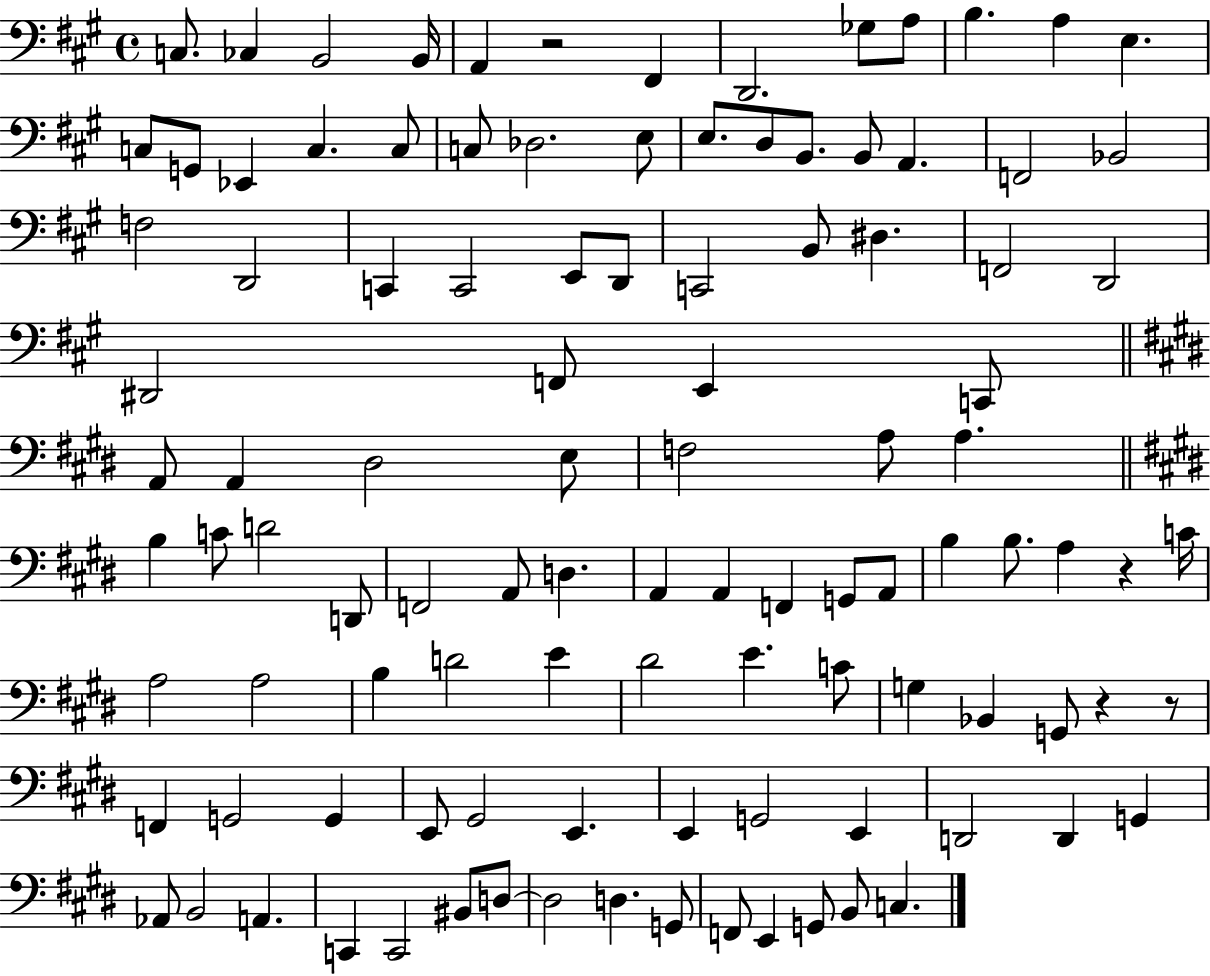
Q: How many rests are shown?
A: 4